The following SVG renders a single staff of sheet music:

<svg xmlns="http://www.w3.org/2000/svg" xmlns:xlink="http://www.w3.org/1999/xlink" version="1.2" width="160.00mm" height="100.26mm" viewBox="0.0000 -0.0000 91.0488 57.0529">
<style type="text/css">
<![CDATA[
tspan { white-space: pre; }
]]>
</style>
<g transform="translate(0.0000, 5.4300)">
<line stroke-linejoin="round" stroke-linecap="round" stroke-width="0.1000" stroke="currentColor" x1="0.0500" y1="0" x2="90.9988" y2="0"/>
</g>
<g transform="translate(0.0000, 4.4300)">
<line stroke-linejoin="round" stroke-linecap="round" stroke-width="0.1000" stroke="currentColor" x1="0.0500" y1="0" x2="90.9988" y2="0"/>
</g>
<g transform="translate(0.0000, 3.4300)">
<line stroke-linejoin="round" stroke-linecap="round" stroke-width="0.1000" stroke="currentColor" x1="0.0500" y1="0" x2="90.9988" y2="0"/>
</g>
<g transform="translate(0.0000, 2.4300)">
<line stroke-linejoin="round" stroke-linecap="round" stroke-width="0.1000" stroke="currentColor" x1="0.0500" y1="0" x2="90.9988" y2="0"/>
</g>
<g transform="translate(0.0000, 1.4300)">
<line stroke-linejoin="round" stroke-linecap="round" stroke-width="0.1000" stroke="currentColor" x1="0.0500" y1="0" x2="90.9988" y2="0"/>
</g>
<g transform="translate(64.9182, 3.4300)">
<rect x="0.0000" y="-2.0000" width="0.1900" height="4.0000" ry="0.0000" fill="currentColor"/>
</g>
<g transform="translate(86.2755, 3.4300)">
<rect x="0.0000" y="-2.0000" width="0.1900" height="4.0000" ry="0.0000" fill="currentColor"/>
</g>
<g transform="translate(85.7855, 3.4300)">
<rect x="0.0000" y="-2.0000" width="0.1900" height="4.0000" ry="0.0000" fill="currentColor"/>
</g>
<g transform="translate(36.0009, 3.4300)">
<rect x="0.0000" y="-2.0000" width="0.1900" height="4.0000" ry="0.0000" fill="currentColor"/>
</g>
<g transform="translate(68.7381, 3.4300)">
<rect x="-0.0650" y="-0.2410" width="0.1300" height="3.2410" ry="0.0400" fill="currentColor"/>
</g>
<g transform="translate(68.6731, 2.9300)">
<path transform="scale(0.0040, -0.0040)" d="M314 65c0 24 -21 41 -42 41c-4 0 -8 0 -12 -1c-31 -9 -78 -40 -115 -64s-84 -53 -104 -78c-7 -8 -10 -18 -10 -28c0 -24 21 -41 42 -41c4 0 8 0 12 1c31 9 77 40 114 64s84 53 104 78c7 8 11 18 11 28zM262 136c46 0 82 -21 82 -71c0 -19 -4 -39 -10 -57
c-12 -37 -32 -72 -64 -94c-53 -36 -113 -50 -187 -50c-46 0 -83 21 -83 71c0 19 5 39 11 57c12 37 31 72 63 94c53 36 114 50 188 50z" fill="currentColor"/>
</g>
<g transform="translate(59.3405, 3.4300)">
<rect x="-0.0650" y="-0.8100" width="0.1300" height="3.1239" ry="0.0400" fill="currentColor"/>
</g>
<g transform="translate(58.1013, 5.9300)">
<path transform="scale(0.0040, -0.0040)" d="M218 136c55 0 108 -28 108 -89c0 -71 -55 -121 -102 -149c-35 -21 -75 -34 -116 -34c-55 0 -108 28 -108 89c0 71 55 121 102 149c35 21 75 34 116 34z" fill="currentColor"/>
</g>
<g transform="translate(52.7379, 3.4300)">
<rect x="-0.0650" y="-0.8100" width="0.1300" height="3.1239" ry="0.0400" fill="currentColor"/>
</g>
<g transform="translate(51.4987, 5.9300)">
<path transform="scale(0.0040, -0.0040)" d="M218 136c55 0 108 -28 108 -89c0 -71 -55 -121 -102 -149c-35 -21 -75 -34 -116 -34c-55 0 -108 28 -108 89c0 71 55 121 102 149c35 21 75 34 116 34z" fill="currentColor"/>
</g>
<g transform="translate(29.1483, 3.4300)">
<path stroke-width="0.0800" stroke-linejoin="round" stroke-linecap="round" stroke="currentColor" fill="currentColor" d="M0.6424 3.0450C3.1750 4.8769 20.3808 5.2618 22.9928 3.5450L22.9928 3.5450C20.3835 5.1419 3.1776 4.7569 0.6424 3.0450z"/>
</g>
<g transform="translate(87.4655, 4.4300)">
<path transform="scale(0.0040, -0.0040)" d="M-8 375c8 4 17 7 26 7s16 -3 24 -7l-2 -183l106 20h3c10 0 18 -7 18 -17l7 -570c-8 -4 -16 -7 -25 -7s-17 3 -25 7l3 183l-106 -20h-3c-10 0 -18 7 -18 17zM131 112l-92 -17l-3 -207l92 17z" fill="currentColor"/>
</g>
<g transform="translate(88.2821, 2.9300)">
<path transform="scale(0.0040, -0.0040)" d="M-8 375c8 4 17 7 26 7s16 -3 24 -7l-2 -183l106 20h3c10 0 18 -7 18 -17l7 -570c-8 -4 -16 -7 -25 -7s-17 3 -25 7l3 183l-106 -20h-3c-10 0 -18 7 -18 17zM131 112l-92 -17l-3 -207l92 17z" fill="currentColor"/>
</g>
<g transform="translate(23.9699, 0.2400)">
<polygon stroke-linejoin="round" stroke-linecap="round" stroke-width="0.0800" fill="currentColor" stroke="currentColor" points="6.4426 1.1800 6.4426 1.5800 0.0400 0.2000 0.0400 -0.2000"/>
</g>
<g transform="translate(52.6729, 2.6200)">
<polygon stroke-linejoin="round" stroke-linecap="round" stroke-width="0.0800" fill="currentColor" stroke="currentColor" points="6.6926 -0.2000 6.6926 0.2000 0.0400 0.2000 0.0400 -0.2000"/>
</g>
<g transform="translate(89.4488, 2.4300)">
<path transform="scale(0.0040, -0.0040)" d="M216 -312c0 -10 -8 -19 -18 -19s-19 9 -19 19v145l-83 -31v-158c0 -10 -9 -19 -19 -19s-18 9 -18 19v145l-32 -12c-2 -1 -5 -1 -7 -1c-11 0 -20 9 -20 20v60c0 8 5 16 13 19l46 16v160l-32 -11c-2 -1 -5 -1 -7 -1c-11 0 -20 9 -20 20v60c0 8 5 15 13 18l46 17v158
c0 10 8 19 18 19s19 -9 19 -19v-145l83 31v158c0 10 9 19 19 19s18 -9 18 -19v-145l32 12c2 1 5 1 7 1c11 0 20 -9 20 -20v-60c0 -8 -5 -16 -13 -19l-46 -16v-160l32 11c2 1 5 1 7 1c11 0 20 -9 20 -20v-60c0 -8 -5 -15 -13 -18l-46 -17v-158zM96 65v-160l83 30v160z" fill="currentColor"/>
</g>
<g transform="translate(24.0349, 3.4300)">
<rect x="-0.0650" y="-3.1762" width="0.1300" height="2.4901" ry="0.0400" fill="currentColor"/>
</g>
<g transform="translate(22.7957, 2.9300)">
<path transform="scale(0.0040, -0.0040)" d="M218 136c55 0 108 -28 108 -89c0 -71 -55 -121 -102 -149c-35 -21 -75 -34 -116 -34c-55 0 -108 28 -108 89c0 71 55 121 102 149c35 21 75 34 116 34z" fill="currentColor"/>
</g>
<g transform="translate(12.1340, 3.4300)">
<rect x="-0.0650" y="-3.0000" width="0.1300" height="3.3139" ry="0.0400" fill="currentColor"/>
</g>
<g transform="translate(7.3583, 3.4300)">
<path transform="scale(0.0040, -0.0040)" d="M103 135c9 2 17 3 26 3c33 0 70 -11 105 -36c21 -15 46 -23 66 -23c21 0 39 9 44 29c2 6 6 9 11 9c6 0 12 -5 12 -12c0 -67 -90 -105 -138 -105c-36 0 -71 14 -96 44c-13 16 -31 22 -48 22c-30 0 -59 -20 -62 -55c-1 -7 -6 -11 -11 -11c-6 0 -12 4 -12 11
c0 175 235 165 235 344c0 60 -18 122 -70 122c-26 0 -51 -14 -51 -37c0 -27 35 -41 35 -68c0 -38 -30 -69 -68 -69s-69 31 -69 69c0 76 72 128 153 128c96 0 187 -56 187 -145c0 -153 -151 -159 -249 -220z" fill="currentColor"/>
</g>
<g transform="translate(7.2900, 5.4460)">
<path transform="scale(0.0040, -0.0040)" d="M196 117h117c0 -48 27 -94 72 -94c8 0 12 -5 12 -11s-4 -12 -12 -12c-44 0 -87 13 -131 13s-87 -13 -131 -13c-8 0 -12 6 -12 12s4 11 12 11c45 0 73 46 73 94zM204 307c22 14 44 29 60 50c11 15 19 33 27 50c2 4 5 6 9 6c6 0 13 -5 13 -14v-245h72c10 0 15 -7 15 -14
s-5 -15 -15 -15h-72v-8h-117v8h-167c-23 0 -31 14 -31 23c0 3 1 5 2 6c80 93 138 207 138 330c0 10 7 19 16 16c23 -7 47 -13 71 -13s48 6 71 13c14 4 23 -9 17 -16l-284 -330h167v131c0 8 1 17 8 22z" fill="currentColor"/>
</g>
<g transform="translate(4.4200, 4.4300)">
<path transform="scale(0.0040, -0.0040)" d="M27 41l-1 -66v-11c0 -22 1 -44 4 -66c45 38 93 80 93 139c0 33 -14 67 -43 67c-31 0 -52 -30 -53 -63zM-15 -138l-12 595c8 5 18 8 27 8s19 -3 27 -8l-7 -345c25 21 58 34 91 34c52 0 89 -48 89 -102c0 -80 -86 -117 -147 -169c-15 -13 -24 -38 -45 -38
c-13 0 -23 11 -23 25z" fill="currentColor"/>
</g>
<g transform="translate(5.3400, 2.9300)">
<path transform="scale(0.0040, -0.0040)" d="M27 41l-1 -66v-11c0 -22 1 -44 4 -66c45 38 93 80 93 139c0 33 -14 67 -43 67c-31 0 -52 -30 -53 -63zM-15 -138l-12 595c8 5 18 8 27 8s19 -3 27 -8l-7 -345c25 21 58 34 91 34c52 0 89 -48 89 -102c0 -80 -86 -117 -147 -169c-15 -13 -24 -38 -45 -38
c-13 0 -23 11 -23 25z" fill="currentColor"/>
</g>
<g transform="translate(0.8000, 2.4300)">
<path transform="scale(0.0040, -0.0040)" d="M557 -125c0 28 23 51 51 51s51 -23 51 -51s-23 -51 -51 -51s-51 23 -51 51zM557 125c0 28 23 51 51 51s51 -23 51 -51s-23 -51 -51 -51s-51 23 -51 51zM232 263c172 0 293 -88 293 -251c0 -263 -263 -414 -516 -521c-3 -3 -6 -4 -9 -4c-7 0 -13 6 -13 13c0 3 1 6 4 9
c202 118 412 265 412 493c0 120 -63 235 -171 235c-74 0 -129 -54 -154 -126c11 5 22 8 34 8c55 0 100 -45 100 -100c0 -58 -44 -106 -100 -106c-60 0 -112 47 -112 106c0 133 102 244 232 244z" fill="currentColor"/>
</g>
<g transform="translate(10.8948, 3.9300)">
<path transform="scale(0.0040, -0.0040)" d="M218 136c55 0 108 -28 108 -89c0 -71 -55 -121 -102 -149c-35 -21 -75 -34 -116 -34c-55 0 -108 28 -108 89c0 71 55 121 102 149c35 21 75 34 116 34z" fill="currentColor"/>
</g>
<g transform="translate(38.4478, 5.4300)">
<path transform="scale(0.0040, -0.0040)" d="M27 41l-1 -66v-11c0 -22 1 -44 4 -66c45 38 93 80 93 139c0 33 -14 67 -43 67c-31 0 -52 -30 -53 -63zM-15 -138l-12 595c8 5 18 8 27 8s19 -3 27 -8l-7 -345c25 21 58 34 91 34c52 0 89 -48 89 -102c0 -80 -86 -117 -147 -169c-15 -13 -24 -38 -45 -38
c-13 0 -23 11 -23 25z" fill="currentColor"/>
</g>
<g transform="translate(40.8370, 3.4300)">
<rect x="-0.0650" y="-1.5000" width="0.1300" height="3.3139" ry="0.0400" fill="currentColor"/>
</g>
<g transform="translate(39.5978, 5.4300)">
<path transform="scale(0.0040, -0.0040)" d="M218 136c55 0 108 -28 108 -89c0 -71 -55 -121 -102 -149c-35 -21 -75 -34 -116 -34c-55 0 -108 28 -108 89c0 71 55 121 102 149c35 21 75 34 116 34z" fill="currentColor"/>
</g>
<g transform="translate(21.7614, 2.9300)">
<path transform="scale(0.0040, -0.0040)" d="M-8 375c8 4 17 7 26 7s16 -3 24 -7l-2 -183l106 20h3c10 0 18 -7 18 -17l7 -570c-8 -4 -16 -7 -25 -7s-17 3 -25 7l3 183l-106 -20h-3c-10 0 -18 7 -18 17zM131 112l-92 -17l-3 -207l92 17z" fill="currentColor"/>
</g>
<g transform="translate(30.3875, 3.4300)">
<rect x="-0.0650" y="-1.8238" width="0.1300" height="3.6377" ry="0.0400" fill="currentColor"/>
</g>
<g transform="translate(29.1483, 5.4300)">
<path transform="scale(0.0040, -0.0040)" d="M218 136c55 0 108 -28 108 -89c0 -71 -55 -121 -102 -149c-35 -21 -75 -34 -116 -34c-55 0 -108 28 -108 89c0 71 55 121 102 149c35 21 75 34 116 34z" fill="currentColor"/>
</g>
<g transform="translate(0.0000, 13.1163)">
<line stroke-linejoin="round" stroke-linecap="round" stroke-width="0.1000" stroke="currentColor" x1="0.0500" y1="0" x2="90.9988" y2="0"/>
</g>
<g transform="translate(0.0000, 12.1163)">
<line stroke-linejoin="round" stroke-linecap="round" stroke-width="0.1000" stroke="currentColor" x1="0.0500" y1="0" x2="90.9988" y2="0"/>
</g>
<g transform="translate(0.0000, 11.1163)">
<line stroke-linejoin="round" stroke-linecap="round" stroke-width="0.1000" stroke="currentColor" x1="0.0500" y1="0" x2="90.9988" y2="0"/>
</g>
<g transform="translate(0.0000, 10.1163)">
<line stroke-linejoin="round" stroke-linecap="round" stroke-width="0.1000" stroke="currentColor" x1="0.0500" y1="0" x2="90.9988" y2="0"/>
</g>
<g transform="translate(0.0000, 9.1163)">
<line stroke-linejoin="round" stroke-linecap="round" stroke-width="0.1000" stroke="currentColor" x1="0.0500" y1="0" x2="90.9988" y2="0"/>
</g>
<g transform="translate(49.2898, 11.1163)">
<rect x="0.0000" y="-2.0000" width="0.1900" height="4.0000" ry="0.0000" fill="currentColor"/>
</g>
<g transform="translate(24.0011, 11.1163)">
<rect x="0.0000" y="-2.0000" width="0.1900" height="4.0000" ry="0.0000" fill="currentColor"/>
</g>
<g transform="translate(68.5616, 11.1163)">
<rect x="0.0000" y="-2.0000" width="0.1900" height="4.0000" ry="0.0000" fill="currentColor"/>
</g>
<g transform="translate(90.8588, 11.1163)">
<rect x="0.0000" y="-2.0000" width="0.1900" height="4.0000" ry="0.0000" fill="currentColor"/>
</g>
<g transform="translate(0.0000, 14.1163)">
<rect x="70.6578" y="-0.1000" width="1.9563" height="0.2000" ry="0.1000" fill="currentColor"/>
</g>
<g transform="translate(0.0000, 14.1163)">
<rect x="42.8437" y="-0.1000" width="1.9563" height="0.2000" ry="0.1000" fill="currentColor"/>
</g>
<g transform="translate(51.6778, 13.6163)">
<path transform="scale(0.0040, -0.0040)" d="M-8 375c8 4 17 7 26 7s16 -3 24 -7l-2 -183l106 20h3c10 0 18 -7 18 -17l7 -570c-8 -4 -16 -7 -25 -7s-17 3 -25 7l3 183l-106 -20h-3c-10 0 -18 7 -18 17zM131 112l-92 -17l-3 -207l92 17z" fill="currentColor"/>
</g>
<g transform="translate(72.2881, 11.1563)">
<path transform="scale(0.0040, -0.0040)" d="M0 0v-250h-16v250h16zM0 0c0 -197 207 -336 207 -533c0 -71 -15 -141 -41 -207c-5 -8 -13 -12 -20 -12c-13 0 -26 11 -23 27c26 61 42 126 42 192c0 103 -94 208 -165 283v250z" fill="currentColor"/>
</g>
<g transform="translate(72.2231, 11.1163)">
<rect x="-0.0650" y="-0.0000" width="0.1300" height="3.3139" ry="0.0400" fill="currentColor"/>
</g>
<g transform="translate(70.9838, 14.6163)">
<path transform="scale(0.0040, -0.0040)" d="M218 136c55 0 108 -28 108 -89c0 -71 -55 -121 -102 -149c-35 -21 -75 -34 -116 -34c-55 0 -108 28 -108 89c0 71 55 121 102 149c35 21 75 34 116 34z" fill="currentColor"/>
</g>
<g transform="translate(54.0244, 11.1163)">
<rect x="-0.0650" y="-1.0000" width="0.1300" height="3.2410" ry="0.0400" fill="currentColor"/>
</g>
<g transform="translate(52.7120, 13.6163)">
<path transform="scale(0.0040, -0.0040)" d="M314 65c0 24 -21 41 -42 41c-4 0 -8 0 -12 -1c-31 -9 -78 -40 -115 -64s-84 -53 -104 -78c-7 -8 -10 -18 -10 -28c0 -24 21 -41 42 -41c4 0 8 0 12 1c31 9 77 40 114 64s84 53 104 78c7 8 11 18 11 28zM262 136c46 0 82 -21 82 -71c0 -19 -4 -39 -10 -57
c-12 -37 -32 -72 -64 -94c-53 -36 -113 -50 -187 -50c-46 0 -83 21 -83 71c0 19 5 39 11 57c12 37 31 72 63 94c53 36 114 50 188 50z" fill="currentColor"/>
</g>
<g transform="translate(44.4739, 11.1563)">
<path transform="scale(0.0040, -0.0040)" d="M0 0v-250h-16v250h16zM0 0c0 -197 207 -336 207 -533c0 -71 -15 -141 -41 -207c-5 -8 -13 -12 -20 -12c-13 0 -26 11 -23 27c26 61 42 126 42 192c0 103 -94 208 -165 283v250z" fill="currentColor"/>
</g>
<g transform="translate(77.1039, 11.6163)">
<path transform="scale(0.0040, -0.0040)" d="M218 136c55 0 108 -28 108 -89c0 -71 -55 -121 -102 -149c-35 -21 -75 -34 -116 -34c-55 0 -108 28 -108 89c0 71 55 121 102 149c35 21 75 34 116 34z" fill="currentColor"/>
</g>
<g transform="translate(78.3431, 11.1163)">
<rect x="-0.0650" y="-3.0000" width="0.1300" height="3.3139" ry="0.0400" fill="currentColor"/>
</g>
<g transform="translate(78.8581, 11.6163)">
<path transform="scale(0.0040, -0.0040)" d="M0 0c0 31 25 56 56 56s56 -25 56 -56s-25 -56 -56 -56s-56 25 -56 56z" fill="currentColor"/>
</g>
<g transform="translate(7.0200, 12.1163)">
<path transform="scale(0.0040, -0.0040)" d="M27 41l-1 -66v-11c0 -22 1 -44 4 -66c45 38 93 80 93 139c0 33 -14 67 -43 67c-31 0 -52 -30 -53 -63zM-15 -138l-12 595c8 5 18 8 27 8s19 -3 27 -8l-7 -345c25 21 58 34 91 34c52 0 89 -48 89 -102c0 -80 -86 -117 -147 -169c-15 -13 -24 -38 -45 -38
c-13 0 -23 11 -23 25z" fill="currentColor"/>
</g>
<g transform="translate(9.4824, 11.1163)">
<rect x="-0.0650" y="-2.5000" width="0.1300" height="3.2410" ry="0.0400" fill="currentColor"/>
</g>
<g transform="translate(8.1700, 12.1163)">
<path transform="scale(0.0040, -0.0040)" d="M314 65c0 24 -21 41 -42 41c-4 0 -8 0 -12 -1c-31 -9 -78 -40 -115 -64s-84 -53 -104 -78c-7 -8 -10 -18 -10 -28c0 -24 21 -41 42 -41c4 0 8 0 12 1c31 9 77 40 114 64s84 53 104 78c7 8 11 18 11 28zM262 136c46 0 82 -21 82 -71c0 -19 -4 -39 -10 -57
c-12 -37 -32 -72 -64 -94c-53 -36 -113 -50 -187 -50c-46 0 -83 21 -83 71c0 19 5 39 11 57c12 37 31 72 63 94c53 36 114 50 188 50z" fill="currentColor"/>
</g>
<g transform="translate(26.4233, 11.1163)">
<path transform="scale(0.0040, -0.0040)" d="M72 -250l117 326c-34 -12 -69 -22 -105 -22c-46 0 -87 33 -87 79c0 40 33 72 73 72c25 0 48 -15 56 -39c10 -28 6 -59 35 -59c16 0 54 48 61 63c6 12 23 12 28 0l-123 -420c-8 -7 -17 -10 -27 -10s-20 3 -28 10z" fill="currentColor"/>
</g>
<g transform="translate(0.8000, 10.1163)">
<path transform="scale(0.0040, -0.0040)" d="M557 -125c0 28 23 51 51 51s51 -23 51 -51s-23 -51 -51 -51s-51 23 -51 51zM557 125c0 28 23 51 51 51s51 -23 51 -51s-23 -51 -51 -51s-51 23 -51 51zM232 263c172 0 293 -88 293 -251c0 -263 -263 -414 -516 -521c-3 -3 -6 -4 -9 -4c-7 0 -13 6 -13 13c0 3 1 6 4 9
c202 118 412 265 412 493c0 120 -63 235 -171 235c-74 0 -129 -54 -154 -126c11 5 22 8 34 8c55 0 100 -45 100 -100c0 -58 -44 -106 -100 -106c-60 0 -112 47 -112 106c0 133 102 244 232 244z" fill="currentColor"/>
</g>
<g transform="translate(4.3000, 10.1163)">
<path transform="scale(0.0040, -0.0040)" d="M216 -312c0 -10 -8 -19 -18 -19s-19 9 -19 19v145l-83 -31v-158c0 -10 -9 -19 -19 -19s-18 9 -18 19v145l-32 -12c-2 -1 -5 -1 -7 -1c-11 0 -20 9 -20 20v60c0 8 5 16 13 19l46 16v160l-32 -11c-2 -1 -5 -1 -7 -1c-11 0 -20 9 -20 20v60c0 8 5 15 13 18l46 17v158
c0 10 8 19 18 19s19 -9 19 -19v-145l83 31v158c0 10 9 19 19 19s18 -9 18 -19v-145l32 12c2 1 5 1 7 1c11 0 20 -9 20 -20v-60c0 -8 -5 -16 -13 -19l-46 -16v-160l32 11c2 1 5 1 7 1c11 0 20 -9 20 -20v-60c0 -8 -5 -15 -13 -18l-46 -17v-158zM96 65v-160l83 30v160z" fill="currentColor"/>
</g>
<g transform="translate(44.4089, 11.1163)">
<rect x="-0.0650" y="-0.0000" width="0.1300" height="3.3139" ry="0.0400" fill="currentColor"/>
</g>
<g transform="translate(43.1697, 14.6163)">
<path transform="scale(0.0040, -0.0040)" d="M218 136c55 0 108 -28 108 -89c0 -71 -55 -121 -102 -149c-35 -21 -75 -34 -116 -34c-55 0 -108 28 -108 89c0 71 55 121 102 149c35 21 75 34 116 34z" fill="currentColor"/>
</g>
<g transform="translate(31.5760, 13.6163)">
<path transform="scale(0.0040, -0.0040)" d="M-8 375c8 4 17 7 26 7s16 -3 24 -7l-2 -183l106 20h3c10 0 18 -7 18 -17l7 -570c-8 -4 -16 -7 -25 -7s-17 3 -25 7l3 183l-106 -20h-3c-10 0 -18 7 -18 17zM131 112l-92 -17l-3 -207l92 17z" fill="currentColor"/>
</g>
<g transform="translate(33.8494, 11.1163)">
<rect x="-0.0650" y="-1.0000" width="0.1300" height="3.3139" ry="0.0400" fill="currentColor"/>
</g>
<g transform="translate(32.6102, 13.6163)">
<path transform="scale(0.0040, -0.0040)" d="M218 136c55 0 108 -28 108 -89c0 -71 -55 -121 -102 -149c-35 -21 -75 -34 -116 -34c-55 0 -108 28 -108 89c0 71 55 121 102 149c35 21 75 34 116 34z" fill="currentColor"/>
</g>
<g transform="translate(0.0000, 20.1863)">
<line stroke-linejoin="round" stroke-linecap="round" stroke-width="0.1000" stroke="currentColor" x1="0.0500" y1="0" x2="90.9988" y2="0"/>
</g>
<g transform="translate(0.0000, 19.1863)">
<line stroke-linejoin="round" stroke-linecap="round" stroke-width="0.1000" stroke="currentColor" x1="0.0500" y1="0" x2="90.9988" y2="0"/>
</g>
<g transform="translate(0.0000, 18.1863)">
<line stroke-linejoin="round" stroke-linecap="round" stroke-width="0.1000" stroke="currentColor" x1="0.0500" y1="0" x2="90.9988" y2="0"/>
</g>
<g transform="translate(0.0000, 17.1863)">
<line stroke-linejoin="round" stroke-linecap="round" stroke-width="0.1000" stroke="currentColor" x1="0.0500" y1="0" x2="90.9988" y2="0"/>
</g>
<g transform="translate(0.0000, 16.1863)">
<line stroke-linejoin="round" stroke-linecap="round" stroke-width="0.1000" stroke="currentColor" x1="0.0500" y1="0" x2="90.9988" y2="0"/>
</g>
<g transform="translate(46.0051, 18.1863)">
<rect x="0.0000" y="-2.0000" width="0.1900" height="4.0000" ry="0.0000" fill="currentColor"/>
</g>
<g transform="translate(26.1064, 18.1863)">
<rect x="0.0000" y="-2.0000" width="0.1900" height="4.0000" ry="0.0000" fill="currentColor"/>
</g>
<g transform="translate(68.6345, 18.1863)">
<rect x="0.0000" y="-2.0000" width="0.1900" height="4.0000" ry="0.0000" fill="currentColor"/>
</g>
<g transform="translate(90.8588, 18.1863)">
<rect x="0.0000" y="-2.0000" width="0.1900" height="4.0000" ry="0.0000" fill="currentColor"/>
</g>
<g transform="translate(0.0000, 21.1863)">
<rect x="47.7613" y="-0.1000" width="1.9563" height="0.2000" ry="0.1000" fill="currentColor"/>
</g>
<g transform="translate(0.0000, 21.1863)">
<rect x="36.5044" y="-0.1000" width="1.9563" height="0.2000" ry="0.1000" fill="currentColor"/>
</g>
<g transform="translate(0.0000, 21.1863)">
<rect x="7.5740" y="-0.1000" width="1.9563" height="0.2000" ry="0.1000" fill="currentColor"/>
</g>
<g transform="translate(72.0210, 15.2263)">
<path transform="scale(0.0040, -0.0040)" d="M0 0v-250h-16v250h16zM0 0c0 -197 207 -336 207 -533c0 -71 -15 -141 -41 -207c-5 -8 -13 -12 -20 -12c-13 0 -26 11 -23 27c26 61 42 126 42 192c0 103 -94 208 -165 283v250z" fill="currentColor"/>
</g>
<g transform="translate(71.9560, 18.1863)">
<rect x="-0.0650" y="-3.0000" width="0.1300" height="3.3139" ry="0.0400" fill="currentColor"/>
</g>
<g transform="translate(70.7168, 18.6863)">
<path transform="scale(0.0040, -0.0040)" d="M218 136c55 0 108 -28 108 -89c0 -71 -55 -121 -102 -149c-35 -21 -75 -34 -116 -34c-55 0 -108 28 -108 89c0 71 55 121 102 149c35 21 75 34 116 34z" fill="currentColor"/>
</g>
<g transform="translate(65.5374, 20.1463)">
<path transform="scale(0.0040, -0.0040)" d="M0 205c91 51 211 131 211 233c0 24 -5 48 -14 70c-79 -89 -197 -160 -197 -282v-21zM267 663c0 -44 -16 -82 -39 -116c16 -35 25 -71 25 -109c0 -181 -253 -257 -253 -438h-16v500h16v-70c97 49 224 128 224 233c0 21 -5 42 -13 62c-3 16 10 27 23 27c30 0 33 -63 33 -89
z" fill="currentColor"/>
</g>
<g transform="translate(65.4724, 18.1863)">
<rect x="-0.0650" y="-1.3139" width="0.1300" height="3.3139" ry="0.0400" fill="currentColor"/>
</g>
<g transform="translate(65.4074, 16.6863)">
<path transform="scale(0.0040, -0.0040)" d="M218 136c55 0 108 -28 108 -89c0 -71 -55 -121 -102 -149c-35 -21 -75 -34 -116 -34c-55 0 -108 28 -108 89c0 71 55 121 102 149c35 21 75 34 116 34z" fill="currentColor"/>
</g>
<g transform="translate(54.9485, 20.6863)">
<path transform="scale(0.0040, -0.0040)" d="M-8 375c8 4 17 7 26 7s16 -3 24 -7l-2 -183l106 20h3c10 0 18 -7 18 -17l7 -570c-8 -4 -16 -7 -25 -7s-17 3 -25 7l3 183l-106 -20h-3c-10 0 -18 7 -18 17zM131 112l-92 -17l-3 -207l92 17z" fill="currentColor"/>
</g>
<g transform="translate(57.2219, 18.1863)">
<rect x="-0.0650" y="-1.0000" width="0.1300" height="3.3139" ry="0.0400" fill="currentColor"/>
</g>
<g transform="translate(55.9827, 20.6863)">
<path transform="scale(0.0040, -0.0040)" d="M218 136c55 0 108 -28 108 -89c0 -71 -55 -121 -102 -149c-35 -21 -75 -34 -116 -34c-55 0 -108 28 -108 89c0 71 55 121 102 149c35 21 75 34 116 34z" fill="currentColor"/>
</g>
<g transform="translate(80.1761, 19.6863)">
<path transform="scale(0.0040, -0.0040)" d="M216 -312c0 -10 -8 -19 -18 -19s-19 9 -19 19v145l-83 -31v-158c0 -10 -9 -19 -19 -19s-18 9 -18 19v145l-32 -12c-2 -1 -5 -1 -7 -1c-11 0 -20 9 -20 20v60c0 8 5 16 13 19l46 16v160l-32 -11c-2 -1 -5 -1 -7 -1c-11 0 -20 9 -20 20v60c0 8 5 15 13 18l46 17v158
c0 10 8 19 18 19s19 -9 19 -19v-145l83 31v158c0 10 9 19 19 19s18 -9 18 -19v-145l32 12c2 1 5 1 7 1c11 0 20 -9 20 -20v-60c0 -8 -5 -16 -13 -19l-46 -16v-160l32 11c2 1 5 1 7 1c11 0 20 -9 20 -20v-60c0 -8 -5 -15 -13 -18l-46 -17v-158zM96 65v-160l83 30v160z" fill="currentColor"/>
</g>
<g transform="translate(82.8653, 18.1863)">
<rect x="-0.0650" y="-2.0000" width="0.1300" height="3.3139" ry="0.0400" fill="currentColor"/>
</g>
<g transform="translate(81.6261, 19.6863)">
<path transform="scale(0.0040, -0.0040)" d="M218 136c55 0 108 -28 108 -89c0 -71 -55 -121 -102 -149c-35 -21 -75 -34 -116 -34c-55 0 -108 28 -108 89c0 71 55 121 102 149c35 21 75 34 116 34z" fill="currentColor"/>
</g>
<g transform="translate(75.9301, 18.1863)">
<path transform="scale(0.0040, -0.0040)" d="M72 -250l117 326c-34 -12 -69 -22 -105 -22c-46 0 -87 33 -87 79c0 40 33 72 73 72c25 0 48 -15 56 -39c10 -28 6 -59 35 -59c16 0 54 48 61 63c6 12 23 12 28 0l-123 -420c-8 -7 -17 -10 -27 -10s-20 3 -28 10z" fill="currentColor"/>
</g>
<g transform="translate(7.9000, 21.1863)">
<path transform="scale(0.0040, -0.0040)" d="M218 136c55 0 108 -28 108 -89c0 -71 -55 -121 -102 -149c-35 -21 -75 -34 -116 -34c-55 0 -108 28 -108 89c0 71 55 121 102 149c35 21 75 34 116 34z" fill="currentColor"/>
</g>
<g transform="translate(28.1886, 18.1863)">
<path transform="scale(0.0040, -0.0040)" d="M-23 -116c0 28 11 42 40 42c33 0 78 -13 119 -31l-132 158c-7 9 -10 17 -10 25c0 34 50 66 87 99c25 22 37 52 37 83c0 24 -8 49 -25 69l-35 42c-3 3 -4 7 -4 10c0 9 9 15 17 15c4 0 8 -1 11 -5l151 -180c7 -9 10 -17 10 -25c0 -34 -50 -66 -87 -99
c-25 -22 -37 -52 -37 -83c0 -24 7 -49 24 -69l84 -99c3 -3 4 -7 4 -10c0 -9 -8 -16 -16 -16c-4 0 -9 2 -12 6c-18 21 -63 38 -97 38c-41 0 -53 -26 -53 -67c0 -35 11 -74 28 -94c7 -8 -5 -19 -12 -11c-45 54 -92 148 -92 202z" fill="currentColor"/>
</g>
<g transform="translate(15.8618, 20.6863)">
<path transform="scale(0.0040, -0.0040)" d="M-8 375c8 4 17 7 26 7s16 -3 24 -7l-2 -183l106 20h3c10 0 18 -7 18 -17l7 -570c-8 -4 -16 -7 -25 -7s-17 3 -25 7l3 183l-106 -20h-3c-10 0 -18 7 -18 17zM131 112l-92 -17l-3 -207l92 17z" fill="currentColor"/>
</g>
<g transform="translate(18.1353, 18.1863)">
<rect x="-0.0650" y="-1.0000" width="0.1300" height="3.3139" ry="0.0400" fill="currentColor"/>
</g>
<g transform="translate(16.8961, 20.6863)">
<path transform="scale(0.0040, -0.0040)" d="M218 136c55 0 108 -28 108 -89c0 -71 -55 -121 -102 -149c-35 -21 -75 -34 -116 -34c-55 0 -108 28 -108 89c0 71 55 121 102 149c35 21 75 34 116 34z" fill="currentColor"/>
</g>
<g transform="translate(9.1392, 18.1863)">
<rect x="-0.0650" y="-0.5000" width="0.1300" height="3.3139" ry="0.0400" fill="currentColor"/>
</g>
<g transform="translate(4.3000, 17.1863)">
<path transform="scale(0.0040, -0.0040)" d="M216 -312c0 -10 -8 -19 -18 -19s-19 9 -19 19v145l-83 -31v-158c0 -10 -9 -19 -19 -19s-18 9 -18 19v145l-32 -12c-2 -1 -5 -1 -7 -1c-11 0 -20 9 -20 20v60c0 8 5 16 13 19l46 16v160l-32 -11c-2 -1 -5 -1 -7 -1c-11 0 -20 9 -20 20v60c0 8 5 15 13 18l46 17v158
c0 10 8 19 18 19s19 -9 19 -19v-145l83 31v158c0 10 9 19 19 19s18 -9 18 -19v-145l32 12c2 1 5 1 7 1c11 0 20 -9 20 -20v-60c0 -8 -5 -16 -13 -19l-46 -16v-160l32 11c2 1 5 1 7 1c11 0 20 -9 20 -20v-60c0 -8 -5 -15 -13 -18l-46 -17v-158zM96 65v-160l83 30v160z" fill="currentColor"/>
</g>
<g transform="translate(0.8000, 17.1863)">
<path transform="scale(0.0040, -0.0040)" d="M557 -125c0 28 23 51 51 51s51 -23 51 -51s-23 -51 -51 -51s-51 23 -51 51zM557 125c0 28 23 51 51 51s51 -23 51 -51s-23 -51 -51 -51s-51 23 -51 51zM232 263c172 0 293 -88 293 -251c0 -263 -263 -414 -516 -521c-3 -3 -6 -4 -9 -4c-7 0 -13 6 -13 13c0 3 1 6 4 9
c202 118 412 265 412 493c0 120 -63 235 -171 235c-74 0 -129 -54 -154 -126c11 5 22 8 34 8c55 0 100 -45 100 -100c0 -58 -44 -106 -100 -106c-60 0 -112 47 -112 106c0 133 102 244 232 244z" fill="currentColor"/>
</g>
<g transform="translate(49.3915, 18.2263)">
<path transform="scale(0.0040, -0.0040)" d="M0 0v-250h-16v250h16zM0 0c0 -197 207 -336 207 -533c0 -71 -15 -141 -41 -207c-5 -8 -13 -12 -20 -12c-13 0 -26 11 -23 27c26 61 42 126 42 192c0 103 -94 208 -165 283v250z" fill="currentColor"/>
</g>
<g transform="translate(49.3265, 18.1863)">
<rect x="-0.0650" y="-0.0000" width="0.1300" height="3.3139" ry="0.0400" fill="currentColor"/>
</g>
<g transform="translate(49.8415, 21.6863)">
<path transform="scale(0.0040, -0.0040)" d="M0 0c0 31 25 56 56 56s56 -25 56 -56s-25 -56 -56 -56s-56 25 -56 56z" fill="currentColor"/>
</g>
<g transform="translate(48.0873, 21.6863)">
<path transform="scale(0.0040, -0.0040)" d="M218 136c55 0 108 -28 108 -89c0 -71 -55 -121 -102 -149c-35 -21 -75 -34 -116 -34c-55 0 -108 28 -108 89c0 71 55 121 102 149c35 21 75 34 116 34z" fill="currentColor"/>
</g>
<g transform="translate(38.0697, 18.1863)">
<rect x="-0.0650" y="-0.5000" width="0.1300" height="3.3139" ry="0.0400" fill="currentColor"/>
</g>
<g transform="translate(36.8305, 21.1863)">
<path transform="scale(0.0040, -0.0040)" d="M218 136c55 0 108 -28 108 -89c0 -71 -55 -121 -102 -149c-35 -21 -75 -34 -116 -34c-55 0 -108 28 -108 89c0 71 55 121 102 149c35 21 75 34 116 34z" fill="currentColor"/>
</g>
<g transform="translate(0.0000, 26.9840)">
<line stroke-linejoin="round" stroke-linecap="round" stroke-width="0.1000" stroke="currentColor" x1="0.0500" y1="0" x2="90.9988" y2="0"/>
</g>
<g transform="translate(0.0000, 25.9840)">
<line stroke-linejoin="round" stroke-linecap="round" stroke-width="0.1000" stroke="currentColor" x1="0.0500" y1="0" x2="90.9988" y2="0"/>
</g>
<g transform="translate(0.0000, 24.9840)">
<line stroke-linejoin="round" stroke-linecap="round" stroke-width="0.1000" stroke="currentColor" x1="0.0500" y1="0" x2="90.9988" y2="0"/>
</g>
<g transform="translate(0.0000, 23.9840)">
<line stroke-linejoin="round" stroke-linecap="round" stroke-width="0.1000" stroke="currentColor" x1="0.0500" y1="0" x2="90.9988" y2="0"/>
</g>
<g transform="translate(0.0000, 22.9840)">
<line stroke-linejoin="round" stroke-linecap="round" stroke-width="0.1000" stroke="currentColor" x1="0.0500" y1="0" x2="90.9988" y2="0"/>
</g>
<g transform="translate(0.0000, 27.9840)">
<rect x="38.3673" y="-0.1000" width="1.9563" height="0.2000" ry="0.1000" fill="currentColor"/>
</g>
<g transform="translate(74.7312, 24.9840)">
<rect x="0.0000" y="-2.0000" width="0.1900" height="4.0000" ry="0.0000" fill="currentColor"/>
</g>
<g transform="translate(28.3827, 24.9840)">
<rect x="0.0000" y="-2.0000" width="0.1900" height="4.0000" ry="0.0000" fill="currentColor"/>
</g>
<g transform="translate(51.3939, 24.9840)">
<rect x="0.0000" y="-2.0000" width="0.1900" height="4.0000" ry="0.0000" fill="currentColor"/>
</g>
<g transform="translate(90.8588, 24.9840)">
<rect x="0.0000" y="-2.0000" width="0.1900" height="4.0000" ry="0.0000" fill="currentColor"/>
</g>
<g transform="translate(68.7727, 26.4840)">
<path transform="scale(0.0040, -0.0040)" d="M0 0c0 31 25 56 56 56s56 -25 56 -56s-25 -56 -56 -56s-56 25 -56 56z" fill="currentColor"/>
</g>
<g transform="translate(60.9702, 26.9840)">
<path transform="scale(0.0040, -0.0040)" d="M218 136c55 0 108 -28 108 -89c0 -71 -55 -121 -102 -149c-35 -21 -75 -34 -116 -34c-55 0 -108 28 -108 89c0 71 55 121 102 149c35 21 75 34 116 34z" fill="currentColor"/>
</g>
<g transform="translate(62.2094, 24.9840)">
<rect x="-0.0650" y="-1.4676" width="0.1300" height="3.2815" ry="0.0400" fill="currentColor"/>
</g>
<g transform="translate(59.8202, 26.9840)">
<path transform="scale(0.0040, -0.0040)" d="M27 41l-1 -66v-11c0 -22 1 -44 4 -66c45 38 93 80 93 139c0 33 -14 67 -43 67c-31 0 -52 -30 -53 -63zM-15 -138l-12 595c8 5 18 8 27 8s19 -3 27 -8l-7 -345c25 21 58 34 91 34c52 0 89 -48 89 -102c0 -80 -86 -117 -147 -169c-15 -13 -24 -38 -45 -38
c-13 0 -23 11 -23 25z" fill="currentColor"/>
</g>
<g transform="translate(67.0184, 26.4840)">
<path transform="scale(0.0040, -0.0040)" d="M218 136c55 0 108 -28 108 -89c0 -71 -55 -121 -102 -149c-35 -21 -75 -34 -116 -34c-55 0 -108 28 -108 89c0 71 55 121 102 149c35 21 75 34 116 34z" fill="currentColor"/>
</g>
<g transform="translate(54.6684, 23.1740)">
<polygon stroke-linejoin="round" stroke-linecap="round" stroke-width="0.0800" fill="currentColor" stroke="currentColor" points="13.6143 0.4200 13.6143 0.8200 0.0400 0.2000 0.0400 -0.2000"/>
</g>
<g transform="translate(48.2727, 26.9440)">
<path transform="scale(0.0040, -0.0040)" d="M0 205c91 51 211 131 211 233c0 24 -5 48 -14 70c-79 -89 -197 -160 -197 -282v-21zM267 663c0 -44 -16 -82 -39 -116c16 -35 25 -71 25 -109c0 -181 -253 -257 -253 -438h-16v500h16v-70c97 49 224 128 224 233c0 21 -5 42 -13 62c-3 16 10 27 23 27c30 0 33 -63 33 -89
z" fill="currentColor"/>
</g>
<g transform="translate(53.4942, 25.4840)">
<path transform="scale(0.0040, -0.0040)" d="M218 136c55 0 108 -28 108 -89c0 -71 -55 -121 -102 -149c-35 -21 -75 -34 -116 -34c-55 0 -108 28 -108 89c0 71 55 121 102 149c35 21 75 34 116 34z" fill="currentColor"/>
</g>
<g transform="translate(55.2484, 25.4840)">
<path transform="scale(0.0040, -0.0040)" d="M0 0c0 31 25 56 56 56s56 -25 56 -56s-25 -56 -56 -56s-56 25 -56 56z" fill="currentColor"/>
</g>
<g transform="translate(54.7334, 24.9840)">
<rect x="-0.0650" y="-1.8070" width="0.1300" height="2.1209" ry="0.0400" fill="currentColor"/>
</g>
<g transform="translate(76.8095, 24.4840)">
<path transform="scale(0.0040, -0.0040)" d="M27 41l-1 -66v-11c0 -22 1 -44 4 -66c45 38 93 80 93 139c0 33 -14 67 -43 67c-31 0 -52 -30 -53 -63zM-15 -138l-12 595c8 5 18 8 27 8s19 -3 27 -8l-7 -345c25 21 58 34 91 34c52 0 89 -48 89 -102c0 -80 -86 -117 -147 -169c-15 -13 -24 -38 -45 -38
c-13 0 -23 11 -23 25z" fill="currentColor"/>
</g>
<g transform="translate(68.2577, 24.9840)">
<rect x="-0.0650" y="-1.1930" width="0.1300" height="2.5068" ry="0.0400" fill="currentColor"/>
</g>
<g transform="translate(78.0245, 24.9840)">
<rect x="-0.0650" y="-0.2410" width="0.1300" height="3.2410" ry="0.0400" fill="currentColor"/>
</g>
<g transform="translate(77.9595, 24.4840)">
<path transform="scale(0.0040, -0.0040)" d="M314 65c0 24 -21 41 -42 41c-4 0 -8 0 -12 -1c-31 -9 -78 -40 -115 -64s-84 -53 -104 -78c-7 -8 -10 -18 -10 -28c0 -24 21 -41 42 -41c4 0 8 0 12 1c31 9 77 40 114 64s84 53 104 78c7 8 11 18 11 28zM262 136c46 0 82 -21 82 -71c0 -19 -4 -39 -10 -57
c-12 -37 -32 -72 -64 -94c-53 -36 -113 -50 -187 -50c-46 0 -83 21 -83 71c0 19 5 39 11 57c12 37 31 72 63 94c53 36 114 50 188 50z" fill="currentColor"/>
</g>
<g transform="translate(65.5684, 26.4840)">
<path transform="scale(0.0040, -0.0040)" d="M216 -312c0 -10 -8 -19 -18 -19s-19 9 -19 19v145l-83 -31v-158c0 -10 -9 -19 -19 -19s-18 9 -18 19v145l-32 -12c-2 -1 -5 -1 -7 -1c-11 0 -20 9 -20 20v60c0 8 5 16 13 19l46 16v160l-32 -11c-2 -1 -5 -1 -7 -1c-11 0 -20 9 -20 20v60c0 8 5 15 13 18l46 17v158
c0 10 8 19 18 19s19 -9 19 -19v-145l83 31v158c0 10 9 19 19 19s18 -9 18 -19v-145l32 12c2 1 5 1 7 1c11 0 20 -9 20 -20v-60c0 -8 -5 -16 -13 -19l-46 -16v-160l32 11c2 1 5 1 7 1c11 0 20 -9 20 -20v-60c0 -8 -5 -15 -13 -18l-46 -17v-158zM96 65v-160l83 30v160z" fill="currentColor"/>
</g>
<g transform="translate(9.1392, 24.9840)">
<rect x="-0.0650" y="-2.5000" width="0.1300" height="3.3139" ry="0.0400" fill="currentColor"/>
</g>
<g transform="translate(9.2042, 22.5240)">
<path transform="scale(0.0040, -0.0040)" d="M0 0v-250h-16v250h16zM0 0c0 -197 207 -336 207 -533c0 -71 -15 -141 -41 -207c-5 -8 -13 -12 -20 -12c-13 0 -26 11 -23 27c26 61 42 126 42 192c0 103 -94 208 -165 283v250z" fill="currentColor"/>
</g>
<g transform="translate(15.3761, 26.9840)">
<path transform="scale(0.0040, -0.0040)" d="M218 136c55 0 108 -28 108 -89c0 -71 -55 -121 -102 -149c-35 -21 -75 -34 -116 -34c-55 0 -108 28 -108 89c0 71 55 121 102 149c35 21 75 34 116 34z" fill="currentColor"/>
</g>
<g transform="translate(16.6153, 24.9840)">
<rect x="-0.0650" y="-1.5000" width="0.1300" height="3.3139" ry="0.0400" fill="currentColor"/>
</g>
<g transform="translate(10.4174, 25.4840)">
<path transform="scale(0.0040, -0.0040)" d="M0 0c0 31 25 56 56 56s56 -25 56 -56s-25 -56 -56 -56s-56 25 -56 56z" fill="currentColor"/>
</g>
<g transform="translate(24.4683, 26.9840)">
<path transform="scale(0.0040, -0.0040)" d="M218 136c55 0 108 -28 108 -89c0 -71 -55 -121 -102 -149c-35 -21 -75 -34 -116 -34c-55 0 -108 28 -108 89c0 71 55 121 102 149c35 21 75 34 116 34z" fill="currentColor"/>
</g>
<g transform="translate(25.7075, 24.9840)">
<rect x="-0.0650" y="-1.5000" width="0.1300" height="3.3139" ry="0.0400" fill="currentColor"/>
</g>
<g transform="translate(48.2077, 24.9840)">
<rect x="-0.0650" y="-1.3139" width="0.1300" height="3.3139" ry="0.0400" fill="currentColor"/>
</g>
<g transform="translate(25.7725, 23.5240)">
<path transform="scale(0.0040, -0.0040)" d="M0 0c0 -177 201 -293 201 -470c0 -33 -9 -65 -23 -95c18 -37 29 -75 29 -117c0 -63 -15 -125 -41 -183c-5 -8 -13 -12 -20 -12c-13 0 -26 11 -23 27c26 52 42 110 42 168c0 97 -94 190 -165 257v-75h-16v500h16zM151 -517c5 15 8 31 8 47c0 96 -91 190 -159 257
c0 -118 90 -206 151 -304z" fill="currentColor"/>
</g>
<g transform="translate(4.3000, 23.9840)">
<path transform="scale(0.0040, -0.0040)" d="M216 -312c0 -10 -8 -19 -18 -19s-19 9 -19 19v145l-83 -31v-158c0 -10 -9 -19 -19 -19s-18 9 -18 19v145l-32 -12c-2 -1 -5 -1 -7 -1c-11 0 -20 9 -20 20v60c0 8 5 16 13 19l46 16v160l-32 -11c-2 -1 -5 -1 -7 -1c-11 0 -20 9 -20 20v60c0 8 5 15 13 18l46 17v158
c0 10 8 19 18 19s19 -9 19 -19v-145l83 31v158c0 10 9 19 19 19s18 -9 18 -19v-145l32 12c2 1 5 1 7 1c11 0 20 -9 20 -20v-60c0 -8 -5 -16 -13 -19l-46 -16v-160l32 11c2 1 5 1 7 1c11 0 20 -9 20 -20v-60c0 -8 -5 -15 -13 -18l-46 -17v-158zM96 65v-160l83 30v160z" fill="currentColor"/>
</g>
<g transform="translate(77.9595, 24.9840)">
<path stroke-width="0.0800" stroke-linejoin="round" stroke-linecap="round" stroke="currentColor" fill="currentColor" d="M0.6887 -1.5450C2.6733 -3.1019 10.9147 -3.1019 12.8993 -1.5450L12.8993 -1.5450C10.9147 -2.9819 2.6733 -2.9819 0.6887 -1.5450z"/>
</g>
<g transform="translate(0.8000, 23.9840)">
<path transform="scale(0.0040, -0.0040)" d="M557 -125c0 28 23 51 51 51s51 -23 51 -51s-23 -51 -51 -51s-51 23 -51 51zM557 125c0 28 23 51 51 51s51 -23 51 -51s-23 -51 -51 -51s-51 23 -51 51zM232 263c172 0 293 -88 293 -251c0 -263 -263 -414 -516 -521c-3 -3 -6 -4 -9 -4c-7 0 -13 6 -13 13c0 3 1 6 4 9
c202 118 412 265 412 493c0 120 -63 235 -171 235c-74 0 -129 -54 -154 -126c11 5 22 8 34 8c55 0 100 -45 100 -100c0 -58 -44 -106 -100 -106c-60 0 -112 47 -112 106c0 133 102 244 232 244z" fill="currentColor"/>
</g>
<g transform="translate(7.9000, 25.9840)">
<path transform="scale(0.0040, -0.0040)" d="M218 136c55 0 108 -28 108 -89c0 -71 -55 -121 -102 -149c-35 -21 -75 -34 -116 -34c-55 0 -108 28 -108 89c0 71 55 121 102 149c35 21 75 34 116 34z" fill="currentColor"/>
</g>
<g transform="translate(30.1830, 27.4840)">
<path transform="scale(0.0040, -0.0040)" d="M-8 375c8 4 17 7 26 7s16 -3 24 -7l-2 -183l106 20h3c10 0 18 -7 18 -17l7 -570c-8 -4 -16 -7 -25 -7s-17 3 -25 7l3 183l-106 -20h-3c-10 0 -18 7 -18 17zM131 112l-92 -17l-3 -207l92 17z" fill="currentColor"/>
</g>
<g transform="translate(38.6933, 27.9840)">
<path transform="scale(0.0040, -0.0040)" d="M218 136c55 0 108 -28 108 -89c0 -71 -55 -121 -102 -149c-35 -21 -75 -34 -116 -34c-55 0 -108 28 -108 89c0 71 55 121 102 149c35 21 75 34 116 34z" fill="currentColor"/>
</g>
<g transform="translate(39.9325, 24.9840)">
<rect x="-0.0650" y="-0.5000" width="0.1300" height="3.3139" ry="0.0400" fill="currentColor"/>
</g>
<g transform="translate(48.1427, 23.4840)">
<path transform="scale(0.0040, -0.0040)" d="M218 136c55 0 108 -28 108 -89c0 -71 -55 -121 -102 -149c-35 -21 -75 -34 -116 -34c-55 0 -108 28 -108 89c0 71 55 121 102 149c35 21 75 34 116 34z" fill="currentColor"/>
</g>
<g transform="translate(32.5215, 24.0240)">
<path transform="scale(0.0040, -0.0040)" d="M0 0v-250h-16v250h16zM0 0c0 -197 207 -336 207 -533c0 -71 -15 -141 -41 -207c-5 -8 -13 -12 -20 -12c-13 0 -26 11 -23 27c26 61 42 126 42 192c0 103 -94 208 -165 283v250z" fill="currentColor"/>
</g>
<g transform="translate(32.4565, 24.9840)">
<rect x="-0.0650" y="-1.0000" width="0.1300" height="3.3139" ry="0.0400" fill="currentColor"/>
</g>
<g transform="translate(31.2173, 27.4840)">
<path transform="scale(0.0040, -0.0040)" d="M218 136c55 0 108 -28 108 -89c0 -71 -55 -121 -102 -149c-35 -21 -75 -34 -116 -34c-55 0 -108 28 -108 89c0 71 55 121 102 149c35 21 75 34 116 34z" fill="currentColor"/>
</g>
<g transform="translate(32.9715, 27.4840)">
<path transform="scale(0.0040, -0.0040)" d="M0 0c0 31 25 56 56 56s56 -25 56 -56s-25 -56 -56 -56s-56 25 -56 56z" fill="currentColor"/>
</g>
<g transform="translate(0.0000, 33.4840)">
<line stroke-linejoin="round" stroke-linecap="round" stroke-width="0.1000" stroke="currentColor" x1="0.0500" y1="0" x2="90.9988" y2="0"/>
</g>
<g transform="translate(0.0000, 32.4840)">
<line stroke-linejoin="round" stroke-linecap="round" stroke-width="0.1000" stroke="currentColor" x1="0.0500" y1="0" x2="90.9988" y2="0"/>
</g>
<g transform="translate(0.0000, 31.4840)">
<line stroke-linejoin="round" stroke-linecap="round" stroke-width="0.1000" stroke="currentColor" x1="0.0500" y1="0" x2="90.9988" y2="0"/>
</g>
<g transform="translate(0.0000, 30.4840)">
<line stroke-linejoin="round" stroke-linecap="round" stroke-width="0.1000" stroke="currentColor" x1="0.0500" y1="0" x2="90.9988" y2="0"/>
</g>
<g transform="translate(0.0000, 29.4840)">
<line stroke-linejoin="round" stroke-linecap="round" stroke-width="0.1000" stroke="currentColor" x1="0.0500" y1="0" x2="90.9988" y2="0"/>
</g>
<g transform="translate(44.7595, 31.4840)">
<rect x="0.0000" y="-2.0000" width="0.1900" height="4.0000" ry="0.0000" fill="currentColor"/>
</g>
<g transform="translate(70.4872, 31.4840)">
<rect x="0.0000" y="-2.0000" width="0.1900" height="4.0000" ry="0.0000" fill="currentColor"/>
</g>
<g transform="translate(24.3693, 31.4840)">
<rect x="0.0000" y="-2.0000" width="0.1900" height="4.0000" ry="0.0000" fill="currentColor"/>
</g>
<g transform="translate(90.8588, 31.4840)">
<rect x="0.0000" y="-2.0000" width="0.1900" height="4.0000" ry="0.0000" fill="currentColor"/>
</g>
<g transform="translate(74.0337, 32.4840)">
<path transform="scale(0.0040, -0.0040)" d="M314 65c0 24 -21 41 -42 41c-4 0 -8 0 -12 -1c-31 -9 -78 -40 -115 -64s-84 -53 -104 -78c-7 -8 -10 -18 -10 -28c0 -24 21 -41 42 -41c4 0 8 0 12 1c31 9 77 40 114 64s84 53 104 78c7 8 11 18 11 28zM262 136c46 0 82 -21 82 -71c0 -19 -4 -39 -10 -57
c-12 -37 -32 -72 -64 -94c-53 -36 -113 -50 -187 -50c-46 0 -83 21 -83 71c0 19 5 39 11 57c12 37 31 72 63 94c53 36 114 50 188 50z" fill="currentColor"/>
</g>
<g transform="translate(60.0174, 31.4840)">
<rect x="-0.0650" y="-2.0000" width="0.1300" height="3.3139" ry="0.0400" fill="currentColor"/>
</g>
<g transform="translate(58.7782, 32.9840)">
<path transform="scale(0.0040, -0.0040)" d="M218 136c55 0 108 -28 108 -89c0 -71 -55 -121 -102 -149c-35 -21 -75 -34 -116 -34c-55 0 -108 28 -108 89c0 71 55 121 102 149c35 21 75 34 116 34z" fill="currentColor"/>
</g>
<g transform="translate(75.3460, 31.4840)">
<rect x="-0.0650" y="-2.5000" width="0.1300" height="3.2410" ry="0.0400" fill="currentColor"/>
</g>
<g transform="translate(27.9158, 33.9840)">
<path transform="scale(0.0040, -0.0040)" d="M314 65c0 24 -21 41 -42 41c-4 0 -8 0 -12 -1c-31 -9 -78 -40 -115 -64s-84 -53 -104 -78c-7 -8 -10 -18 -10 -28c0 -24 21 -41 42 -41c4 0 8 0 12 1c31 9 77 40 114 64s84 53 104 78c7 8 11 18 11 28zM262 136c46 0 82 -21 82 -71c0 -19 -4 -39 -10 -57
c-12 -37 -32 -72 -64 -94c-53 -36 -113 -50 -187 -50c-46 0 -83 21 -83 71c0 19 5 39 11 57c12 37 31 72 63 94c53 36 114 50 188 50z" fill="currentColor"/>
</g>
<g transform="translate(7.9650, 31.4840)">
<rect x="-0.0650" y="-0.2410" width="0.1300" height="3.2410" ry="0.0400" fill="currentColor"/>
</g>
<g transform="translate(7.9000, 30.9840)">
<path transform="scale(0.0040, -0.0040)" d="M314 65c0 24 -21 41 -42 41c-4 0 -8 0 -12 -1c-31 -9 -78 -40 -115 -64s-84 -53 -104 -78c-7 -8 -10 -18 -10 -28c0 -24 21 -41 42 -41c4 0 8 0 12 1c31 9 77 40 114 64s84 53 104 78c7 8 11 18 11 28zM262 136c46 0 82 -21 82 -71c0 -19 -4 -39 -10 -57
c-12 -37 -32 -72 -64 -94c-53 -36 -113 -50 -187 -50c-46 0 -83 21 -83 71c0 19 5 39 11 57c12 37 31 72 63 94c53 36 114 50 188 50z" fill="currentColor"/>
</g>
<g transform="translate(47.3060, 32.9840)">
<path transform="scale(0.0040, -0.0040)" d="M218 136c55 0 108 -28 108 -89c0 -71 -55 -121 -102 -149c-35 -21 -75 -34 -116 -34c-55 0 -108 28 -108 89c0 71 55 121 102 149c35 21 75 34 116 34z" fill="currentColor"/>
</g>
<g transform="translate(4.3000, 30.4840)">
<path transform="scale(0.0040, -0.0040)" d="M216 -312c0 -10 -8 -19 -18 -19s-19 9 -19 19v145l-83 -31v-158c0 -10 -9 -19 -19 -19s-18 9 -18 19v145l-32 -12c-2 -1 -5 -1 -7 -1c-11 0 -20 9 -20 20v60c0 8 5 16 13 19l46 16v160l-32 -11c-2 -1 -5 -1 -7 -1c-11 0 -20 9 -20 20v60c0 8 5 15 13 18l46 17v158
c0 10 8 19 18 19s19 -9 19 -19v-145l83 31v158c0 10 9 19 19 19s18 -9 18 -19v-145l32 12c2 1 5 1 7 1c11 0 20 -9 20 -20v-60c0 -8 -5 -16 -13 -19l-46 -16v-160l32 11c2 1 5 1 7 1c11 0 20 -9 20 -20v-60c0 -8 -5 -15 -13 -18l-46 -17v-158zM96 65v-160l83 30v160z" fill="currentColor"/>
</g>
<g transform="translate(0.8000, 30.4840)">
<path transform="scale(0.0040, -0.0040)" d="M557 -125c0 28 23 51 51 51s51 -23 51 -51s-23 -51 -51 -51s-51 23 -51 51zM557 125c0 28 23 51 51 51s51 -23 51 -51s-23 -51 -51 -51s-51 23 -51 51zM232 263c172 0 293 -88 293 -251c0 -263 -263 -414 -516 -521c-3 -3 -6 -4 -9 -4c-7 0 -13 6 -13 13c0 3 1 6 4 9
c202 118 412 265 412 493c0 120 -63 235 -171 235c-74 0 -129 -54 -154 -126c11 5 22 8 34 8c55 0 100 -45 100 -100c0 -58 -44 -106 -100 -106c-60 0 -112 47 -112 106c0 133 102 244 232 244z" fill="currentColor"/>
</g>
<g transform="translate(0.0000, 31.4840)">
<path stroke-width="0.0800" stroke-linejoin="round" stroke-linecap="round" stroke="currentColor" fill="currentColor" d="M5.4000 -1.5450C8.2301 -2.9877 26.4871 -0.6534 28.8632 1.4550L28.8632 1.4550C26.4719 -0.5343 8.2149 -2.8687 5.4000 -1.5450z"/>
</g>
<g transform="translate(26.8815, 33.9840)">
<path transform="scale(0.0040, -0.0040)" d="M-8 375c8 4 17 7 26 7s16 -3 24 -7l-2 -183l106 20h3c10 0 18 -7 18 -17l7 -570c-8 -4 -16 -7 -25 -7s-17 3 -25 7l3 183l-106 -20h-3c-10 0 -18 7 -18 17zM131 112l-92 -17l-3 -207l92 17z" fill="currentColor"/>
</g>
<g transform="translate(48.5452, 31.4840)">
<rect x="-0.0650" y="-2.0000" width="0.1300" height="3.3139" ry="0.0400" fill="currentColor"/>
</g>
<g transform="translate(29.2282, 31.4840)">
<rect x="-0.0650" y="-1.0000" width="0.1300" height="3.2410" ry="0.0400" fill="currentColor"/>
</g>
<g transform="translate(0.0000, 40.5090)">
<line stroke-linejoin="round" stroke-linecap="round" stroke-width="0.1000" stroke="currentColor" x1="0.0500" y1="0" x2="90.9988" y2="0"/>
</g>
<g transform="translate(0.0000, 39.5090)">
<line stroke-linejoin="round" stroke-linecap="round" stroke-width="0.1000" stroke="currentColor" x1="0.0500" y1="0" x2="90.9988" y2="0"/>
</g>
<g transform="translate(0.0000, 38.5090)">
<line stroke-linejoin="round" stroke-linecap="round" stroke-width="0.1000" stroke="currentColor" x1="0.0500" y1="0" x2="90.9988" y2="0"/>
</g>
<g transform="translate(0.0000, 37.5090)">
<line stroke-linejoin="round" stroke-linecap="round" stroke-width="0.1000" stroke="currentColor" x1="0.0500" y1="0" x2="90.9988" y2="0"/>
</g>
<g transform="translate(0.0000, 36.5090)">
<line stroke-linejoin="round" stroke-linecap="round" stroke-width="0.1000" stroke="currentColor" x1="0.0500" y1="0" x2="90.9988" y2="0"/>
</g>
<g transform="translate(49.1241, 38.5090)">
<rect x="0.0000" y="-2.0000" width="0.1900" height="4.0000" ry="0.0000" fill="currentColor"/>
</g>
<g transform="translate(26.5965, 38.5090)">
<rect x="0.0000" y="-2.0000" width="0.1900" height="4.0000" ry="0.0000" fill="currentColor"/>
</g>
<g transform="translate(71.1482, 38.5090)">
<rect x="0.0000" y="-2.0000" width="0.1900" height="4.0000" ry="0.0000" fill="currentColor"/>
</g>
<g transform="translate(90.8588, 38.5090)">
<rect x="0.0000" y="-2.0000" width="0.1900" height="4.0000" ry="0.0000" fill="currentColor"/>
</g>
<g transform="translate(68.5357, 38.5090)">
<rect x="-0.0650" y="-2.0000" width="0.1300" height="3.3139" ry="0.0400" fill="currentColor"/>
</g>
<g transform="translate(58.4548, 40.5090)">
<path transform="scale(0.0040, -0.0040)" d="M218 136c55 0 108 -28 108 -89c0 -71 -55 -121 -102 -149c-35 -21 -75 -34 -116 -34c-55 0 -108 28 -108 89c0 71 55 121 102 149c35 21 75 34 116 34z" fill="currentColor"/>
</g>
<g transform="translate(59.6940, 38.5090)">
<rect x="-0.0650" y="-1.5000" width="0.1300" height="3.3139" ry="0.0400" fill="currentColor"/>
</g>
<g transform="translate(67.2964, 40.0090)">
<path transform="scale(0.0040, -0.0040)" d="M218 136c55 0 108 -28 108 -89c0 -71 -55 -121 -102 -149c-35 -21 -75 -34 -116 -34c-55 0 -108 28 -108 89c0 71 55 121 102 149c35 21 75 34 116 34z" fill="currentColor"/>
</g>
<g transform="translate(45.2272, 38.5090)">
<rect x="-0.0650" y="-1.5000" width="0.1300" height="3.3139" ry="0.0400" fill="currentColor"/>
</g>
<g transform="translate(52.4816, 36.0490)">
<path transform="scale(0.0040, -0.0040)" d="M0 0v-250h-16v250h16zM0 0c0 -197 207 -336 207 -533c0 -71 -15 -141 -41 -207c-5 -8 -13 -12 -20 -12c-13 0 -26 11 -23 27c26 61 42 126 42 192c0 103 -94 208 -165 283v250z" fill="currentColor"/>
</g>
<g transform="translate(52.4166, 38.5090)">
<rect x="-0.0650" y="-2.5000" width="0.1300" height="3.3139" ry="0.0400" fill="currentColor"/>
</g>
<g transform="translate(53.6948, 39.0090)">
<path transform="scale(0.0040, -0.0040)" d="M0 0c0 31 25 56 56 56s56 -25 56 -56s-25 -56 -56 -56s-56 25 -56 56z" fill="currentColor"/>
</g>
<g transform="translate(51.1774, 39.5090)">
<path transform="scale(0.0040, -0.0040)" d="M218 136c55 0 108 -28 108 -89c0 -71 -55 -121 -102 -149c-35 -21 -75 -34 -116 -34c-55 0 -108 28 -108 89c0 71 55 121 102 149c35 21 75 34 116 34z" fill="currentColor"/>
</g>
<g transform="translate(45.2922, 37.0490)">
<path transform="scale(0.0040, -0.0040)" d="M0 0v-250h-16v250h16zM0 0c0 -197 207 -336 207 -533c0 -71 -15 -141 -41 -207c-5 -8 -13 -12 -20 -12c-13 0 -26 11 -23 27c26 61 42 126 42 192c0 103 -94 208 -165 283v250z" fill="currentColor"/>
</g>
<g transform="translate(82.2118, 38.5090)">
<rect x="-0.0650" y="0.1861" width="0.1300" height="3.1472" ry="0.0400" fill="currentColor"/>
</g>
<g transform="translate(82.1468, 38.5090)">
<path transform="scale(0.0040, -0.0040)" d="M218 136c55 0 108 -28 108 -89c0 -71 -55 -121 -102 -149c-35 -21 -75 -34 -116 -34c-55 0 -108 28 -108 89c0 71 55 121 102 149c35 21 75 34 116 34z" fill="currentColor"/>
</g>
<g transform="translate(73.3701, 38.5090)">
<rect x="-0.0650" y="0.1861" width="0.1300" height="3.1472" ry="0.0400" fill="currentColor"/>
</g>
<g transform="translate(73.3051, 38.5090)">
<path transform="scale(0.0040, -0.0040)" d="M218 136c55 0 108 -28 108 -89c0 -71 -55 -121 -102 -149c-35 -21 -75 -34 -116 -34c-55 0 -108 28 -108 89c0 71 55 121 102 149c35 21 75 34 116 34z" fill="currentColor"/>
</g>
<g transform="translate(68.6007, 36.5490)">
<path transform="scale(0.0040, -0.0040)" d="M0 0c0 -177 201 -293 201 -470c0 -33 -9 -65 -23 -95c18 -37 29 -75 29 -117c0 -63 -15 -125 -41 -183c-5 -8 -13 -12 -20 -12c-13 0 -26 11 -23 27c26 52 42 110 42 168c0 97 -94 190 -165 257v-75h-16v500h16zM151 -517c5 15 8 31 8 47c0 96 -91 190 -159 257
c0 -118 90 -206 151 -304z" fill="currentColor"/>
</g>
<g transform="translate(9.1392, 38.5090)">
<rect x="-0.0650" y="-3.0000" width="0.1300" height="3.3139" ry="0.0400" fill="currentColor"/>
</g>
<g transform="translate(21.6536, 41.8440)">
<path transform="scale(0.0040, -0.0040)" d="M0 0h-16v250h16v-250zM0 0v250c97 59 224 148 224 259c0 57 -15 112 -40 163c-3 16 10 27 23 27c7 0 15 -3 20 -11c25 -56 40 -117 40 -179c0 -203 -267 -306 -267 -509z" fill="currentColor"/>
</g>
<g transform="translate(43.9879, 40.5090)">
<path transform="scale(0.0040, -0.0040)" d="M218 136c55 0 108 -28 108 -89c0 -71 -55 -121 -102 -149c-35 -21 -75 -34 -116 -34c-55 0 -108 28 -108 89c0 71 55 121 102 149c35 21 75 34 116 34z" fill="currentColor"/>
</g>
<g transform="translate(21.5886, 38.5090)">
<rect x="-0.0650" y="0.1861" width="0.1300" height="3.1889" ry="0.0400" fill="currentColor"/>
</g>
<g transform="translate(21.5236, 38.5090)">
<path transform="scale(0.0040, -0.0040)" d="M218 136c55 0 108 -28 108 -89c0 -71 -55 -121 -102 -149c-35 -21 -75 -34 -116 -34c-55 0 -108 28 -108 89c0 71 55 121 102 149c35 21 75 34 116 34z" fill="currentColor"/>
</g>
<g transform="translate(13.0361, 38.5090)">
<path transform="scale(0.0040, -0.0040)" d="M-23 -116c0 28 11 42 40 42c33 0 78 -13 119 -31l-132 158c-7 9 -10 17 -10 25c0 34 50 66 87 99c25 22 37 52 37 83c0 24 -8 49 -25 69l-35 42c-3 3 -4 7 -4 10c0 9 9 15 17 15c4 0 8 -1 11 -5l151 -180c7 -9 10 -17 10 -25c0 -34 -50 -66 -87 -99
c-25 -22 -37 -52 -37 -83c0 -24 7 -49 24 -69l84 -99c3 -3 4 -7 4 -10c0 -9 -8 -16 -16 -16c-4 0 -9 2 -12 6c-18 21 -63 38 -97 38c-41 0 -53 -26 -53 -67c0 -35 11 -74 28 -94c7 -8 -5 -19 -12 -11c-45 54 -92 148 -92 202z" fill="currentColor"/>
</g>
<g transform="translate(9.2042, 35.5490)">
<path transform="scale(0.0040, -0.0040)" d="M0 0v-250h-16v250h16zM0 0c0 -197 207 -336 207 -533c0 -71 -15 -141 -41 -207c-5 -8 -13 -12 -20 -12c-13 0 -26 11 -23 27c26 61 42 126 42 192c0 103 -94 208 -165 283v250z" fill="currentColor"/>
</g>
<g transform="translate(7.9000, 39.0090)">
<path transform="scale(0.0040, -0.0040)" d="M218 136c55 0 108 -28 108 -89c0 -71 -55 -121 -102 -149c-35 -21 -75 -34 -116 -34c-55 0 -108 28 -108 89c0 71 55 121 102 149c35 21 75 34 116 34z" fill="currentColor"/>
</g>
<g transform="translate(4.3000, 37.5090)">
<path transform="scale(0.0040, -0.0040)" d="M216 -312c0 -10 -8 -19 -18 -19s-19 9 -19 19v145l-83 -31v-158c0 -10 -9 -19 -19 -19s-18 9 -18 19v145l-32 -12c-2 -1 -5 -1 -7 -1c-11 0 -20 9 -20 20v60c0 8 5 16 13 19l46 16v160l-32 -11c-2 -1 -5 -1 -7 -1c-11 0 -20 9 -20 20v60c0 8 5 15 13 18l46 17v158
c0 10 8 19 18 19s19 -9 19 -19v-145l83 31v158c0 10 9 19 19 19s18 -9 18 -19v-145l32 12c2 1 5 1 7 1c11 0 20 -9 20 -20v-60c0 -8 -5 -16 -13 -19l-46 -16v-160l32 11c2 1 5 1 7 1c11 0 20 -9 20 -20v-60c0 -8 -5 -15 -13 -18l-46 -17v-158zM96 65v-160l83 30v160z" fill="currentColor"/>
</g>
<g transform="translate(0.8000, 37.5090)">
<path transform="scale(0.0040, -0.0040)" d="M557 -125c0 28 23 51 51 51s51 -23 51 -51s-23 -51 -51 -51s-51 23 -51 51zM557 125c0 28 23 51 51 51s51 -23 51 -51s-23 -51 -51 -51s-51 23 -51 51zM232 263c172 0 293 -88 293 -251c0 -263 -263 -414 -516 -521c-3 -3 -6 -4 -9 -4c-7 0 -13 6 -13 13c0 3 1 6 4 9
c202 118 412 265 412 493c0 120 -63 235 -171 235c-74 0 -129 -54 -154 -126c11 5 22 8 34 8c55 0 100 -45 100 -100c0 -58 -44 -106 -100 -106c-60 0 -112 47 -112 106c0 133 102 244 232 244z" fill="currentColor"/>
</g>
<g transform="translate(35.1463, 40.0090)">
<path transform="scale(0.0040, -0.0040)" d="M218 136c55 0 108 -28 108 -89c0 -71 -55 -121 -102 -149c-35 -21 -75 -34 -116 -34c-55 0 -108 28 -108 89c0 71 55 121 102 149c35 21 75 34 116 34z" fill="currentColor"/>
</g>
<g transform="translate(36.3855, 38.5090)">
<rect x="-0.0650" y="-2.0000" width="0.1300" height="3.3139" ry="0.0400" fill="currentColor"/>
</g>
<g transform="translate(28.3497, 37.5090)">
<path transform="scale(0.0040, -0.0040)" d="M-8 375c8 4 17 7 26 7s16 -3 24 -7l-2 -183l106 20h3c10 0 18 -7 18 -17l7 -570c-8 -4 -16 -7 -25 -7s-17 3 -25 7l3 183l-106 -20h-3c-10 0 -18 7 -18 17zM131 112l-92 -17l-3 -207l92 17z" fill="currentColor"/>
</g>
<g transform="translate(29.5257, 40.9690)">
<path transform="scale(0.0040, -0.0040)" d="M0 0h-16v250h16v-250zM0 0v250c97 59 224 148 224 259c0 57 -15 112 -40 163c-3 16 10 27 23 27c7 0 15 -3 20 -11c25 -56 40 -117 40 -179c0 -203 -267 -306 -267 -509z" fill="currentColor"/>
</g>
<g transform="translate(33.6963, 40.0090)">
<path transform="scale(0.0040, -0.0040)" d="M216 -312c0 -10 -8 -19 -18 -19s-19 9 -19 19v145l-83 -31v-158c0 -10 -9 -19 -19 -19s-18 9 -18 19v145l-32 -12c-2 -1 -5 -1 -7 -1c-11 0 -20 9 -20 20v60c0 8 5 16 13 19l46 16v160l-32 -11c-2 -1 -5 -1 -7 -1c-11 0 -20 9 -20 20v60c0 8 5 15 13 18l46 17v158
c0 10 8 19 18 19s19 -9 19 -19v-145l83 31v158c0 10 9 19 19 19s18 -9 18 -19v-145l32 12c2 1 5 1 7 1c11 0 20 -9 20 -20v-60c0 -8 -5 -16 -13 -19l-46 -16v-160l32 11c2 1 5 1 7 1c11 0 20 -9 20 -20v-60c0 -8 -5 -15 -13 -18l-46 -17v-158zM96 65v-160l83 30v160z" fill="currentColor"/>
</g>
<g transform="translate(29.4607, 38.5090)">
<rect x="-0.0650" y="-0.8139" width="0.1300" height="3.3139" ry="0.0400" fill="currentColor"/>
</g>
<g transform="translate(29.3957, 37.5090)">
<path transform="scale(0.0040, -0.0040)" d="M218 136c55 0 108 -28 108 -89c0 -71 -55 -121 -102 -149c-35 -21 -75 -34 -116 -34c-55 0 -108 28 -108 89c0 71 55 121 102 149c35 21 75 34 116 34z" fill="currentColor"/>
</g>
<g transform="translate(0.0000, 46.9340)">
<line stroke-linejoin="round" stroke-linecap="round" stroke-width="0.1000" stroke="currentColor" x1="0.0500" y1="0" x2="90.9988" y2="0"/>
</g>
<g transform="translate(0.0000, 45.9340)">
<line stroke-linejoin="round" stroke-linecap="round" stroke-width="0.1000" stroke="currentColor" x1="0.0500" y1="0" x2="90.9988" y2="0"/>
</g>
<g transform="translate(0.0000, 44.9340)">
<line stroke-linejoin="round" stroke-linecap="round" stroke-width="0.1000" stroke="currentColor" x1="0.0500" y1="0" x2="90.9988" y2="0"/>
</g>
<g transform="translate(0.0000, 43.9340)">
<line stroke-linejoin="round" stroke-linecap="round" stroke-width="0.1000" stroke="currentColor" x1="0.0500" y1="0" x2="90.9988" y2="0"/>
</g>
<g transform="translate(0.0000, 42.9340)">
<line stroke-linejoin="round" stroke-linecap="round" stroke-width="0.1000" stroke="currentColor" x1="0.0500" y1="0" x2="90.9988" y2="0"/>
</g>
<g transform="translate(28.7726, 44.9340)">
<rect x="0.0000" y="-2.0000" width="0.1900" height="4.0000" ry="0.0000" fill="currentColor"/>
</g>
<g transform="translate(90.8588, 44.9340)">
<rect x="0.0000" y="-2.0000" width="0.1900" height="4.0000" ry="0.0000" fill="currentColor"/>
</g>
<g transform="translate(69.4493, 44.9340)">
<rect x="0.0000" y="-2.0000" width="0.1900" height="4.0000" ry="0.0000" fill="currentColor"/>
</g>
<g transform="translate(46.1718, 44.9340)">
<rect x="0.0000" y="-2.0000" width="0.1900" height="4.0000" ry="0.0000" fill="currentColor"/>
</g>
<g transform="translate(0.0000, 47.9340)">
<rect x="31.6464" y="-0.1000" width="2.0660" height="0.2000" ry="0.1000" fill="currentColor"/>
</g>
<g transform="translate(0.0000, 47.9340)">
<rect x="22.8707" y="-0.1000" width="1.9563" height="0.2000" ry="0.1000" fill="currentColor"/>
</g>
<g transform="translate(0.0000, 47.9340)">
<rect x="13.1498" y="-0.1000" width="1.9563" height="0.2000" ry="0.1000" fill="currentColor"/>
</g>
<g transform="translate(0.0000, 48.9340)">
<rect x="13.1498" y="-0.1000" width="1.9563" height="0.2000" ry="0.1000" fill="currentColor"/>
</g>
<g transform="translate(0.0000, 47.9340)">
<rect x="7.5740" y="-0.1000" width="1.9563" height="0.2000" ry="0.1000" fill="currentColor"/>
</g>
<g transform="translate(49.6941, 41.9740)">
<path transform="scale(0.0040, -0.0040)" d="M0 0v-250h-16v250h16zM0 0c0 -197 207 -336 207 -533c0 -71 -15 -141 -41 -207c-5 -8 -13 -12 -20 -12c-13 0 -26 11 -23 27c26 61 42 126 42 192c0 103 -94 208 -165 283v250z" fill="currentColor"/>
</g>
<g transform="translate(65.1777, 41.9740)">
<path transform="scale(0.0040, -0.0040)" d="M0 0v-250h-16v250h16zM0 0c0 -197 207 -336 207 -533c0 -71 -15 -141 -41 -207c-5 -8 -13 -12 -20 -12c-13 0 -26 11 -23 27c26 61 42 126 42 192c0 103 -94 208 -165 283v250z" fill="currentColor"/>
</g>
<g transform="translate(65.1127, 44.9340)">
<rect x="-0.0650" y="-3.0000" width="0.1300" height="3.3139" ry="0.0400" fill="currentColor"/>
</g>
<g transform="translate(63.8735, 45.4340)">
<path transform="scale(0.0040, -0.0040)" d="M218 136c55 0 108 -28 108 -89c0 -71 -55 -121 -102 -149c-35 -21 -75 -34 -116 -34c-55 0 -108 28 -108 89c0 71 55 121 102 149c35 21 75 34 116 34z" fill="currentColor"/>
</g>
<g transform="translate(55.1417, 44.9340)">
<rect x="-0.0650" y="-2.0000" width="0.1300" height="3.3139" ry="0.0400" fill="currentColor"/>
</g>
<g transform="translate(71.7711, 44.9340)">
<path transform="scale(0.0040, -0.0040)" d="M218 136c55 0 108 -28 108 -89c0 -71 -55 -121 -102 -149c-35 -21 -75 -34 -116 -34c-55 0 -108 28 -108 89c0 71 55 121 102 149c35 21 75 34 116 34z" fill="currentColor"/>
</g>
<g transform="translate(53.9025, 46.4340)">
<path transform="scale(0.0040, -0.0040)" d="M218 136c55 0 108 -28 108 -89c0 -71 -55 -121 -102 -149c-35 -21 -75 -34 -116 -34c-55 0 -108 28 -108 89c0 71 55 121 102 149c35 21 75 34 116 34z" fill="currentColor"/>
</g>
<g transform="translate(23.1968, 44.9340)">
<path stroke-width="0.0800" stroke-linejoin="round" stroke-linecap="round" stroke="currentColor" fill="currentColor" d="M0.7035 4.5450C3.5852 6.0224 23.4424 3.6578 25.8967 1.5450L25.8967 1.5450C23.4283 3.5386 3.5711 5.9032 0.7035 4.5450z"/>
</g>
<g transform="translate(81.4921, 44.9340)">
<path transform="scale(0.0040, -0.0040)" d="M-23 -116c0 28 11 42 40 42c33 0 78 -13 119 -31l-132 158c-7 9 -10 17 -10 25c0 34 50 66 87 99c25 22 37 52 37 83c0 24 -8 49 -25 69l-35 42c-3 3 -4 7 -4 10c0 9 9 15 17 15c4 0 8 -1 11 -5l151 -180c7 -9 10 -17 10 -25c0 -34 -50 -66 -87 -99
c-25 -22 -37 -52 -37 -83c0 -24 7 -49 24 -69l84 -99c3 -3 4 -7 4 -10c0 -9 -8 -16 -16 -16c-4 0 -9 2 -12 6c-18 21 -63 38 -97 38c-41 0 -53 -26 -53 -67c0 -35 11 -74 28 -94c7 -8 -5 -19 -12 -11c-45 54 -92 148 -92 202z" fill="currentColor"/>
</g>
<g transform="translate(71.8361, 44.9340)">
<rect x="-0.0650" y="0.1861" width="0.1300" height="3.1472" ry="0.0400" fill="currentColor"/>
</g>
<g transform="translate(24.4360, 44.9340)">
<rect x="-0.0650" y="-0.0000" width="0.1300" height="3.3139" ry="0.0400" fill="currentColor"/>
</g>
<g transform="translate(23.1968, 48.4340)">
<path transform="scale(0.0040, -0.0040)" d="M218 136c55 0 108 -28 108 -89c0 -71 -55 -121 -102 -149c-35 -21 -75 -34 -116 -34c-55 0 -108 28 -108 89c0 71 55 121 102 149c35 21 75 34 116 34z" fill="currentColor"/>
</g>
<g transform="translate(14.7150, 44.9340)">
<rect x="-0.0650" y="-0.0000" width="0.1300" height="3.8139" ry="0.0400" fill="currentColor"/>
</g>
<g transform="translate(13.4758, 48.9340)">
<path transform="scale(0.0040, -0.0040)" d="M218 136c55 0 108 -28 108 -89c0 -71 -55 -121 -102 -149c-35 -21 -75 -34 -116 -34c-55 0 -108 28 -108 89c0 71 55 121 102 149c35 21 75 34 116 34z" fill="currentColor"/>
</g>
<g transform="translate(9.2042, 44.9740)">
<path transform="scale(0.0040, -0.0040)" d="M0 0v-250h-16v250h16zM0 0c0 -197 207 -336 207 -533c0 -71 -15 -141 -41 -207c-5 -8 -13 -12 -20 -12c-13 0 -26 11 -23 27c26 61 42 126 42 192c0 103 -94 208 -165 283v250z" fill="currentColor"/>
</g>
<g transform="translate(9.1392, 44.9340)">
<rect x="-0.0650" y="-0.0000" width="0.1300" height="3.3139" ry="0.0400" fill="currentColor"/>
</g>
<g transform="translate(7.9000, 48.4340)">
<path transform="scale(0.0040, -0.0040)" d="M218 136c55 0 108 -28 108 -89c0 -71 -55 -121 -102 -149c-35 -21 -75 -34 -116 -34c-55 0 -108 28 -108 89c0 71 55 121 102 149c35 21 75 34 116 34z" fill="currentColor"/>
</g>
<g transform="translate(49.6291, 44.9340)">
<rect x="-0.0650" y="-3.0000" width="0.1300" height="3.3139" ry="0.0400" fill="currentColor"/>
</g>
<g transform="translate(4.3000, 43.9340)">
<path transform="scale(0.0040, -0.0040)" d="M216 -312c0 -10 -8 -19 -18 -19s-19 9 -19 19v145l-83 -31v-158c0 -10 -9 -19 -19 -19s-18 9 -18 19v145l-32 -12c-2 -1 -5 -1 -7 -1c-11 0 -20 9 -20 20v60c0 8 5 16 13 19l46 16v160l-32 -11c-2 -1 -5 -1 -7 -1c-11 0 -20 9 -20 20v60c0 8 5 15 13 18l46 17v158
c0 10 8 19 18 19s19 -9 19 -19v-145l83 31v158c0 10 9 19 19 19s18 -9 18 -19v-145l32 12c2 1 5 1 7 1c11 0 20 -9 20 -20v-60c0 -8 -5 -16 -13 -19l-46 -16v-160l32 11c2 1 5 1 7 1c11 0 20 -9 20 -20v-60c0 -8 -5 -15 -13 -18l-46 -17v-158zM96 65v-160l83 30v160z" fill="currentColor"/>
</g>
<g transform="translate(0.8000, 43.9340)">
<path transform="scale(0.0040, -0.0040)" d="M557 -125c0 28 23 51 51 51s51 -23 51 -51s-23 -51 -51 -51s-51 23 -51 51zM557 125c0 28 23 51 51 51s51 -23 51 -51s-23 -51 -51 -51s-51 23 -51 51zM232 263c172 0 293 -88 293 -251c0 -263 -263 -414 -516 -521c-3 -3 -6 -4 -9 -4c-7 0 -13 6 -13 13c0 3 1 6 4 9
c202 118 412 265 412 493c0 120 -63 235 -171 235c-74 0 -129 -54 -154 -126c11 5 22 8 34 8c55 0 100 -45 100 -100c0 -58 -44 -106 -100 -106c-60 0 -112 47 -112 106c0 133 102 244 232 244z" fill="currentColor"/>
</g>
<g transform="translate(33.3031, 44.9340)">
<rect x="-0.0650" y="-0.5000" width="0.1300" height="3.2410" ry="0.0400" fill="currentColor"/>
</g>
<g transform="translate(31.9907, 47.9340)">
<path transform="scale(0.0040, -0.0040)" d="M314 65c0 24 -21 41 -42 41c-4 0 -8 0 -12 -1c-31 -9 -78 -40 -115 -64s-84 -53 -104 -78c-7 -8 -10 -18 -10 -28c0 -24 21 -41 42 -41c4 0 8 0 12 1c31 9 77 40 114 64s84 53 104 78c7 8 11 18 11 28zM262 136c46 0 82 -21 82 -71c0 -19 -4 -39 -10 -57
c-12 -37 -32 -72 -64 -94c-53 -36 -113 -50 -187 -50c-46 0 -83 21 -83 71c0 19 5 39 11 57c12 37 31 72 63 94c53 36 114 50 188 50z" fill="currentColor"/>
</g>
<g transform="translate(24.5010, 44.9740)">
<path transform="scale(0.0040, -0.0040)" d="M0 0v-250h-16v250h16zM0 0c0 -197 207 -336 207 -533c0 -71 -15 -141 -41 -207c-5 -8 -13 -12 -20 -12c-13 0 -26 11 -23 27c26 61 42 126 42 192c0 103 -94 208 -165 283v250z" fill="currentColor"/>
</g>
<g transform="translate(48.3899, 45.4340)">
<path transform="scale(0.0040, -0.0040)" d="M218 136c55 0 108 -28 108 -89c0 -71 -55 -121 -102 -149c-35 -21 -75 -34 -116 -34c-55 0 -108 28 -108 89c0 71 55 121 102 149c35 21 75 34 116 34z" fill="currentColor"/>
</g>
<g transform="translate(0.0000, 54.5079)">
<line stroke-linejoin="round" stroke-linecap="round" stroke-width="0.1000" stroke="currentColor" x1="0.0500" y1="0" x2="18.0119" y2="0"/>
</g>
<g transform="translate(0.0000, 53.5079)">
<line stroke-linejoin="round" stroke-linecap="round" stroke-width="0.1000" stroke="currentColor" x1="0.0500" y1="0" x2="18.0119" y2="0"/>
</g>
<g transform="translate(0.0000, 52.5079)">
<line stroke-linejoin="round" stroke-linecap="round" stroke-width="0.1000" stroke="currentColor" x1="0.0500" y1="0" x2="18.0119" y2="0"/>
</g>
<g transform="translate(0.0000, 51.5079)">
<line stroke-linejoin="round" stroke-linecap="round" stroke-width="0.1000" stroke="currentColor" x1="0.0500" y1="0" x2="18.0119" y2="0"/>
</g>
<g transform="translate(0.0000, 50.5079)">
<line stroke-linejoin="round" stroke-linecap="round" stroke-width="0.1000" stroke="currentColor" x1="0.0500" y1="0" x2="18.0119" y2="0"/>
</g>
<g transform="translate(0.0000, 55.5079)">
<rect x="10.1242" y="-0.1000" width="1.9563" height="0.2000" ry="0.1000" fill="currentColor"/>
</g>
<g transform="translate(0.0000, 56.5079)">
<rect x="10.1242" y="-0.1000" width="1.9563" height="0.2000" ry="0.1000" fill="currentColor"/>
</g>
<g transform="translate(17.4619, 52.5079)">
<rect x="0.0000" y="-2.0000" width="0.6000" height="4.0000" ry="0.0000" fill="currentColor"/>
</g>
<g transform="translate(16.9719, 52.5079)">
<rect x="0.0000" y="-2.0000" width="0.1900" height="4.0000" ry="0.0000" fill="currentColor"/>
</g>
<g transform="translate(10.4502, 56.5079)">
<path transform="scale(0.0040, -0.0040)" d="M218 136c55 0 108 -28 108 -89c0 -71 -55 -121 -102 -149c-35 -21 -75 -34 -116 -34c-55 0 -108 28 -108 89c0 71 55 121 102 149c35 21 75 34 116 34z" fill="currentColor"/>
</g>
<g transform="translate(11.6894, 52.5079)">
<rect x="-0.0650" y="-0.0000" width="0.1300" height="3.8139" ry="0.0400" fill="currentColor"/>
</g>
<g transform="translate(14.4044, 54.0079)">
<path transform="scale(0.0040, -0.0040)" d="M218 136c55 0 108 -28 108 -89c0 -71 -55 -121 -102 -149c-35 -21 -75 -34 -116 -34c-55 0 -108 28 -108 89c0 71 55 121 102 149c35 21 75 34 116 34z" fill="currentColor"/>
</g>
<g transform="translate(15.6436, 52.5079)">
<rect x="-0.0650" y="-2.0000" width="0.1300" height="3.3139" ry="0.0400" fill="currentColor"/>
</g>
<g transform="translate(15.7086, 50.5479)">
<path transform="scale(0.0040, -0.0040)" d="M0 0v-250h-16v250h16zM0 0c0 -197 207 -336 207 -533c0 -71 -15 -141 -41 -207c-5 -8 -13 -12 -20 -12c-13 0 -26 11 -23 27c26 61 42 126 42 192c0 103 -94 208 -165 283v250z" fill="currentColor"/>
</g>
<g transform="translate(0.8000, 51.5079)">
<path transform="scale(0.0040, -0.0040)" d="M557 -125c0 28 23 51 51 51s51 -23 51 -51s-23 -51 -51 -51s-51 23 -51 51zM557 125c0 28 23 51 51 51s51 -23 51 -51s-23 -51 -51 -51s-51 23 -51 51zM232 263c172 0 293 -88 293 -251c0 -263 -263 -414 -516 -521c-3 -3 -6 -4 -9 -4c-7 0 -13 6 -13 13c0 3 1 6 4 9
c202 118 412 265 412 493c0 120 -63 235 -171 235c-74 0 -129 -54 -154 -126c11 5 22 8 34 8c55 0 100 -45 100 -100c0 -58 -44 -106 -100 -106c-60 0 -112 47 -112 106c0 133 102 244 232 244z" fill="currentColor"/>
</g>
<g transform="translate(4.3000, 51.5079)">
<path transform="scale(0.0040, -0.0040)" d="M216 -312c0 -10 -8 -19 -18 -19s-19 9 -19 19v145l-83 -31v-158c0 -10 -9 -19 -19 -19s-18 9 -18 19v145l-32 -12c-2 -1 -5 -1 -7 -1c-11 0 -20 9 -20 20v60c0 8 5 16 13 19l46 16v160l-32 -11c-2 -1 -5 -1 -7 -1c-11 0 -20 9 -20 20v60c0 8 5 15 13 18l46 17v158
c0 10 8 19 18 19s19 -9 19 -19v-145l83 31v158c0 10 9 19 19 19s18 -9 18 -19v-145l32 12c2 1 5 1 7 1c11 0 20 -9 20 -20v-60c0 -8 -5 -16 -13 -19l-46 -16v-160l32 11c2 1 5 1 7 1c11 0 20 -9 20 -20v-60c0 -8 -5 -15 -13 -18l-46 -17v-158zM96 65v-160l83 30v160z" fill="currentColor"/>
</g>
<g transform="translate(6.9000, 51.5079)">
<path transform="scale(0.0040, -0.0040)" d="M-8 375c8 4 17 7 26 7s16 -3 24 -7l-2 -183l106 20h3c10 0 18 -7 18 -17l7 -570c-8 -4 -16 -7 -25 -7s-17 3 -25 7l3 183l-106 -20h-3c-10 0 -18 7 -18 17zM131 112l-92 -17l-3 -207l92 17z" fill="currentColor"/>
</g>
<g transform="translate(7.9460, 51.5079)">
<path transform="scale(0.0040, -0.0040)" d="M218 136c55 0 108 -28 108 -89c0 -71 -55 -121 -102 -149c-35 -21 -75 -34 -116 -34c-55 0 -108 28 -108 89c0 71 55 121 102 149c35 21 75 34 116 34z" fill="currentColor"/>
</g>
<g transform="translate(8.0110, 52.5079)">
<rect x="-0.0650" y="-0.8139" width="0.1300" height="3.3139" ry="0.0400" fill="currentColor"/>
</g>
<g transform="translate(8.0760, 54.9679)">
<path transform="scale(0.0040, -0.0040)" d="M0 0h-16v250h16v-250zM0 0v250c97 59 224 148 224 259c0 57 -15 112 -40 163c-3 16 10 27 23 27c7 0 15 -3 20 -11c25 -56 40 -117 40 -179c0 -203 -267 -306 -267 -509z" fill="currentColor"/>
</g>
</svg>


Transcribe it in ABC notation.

X:1
T:
M:2/4
L:1/8
K:Bb clef=bass
C,2 =E, (G,, | _G,,2 F,,) F,, | E,4 ||
K:Em clef=bass
_B,,4 | z =F,,2 D,, | =F,,4 | D,, C,3 |
E,,2 =F,,2 | z2 E,,2 | D,,3/2 =F,,2 G,/2 | C, z ^A,,2 |
B,,3/2 G,,2 G,,/2 | =F,,3/2 E,,2 G,/2 | C,3/2 _G,, ^A,,3/2 | (_E,4 |
E,4 | =F,,4) | A,,2 A,,2 | B,,4 |
C, z2 D, | =F, ^A,,2 G,, | B,,3/2 G,,2 A,,/2 | D,2 D,2 |
D,, C,,2 (D,, | E,,4 | C,) A,,2 C, | D,2 z2 |
=F, C,,2 A,, |]